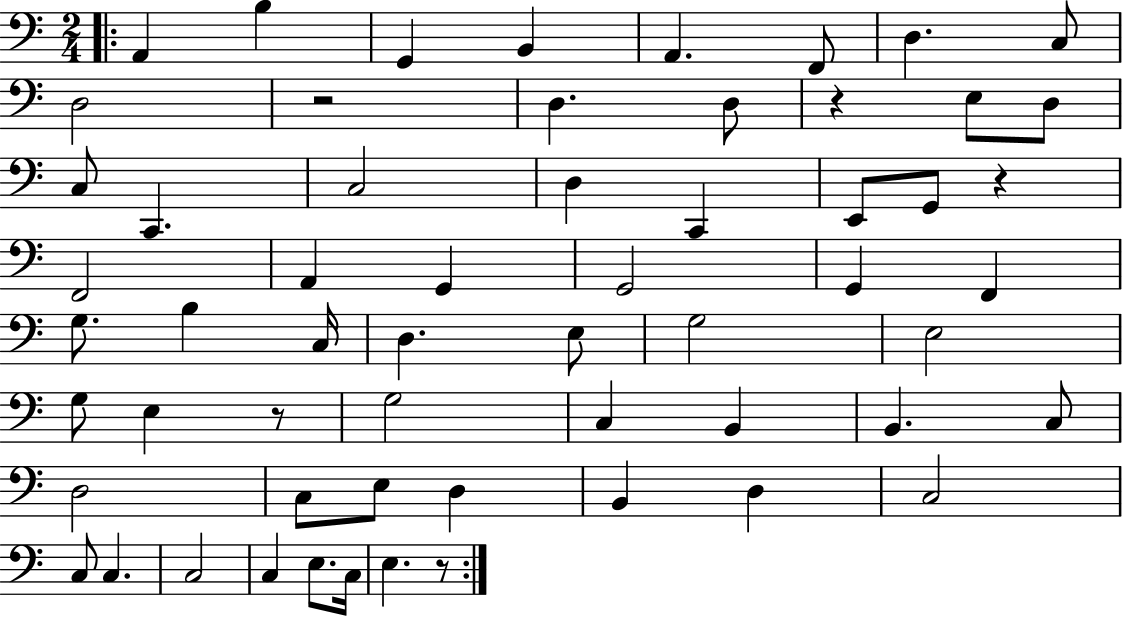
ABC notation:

X:1
T:
M:2/4
L:1/8
K:C clef=bass
|: A,,2 B,2 | G,,2 B,,2 | A,,3 F,, | D,3 C, |
D,4 | z4 | D,3 D, | z2 E, D, |
C, C,,3 | C,4 | D,2 C,,2 | E,, G,, z2 |
F,,4 | A,,2 G,,2 | G,,4 | G,,2 F,,2 |
G,3/2 B,2 C,/2 | D,3 E, | G,4 | E,4 |
G, E,2 z | G,4 | C,2 B,,2 | B,,3 C, |
D,4 | C, E, D,2 | B,,2 D,2 | C,4 |
C, C,3 | C,4 | C,2 E,3/2 C,/2 | E,3 z :|